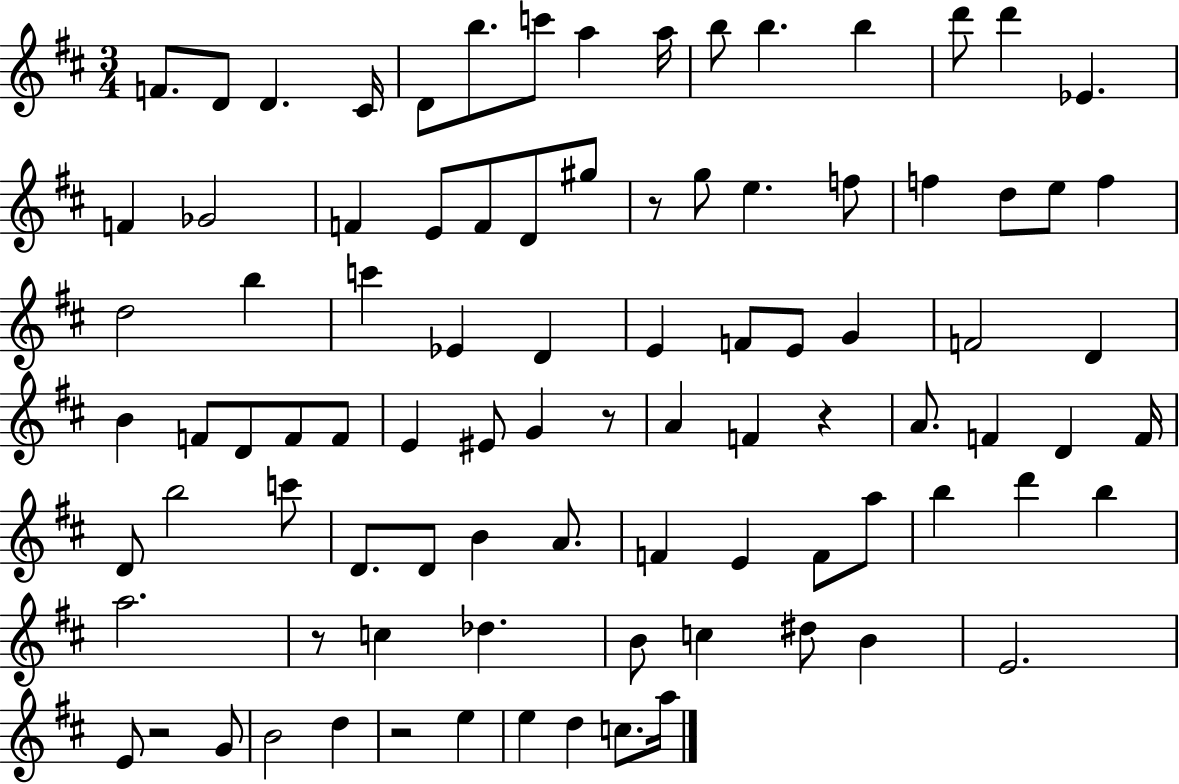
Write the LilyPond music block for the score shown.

{
  \clef treble
  \numericTimeSignature
  \time 3/4
  \key d \major
  f'8. d'8 d'4. cis'16 | d'8 b''8. c'''8 a''4 a''16 | b''8 b''4. b''4 | d'''8 d'''4 ees'4. | \break f'4 ges'2 | f'4 e'8 f'8 d'8 gis''8 | r8 g''8 e''4. f''8 | f''4 d''8 e''8 f''4 | \break d''2 b''4 | c'''4 ees'4 d'4 | e'4 f'8 e'8 g'4 | f'2 d'4 | \break b'4 f'8 d'8 f'8 f'8 | e'4 eis'8 g'4 r8 | a'4 f'4 r4 | a'8. f'4 d'4 f'16 | \break d'8 b''2 c'''8 | d'8. d'8 b'4 a'8. | f'4 e'4 f'8 a''8 | b''4 d'''4 b''4 | \break a''2. | r8 c''4 des''4. | b'8 c''4 dis''8 b'4 | e'2. | \break e'8 r2 g'8 | b'2 d''4 | r2 e''4 | e''4 d''4 c''8. a''16 | \break \bar "|."
}